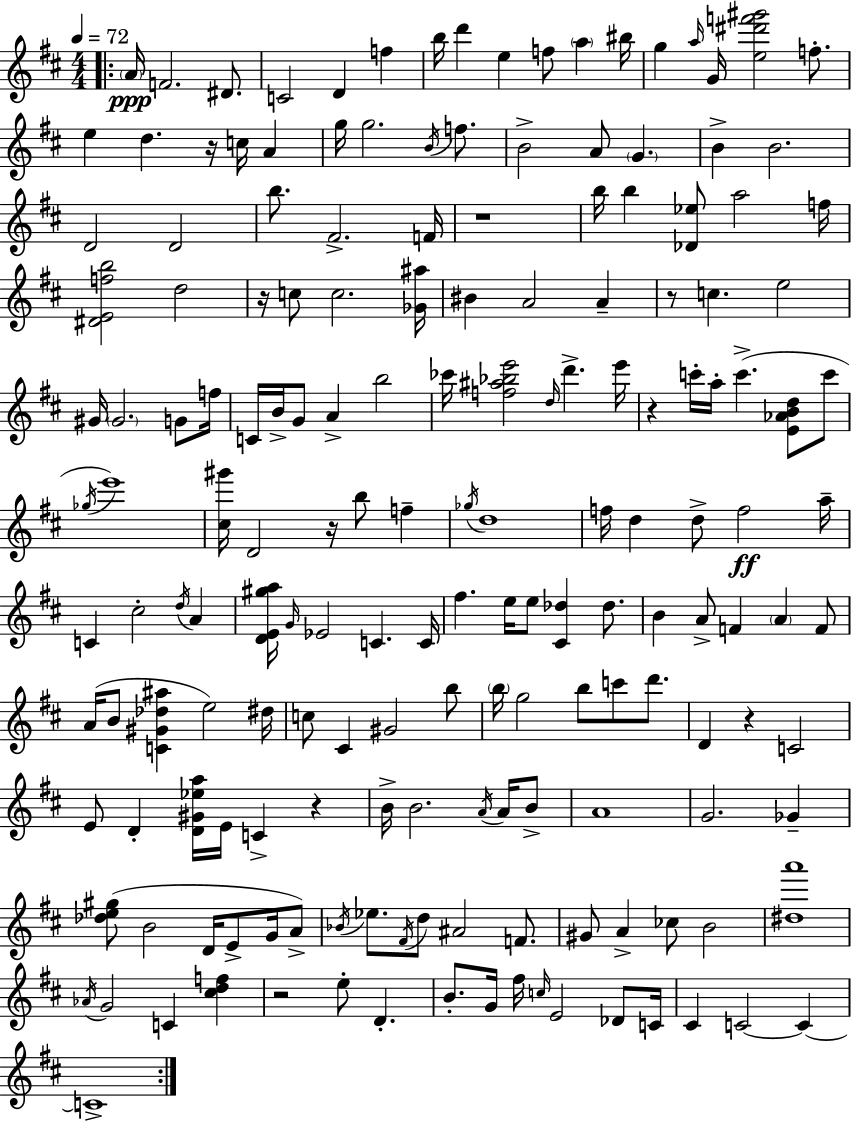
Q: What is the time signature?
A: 4/4